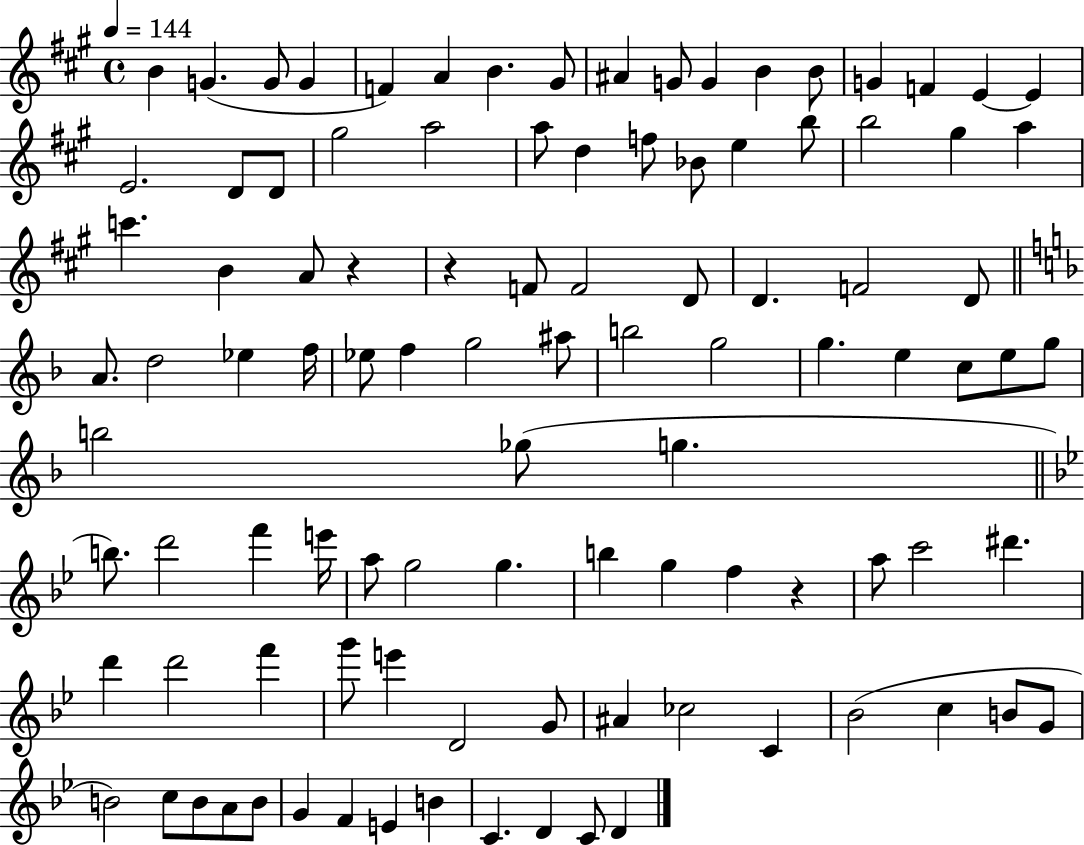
B4/q G4/q. G4/e G4/q F4/q A4/q B4/q. G#4/e A#4/q G4/e G4/q B4/q B4/e G4/q F4/q E4/q E4/q E4/h. D4/e D4/e G#5/h A5/h A5/e D5/q F5/e Bb4/e E5/q B5/e B5/h G#5/q A5/q C6/q. B4/q A4/e R/q R/q F4/e F4/h D4/e D4/q. F4/h D4/e A4/e. D5/h Eb5/q F5/s Eb5/e F5/q G5/h A#5/e B5/h G5/h G5/q. E5/q C5/e E5/e G5/e B5/h Gb5/e G5/q. B5/e. D6/h F6/q E6/s A5/e G5/h G5/q. B5/q G5/q F5/q R/q A5/e C6/h D#6/q. D6/q D6/h F6/q G6/e E6/q D4/h G4/e A#4/q Cb5/h C4/q Bb4/h C5/q B4/e G4/e B4/h C5/e B4/e A4/e B4/e G4/q F4/q E4/q B4/q C4/q. D4/q C4/e D4/q